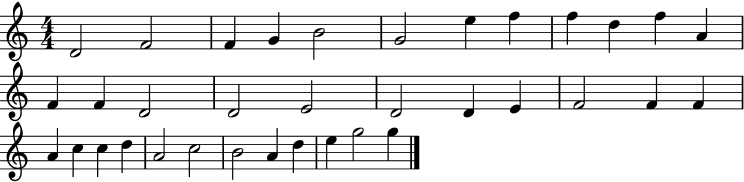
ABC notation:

X:1
T:
M:4/4
L:1/8
K:C
D4 F4 | F2 G2 B4 | G4 e2 f2 | f2 d2 f2 A2 |
F2 F2 D4 | D4 E4 | D4 D2 E2 | F4 F2 F2 |
A2 c2 c2 d2 | A4 c4 | B4 A2 d2 | e2 g4 g2 |]